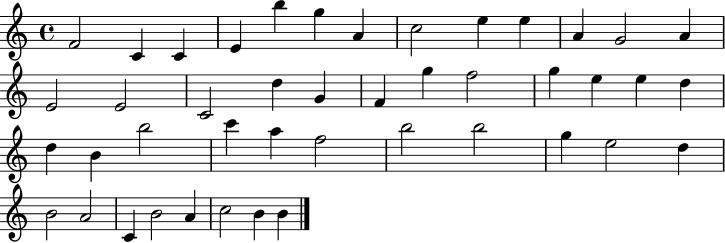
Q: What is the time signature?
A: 4/4